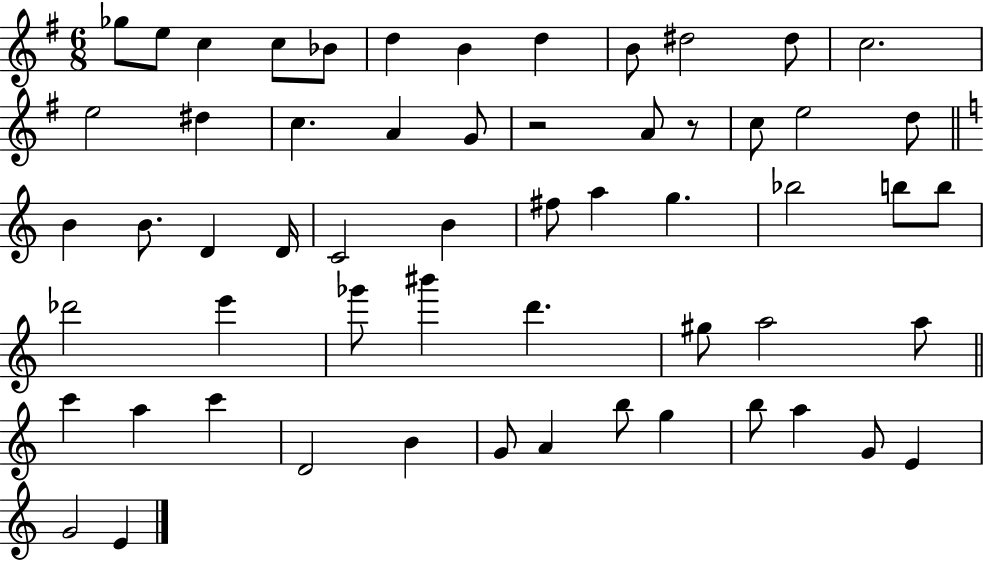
{
  \clef treble
  \numericTimeSignature
  \time 6/8
  \key g \major
  ges''8 e''8 c''4 c''8 bes'8 | d''4 b'4 d''4 | b'8 dis''2 dis''8 | c''2. | \break e''2 dis''4 | c''4. a'4 g'8 | r2 a'8 r8 | c''8 e''2 d''8 | \break \bar "||" \break \key c \major b'4 b'8. d'4 d'16 | c'2 b'4 | fis''8 a''4 g''4. | bes''2 b''8 b''8 | \break des'''2 e'''4 | ges'''8 bis'''4 d'''4. | gis''8 a''2 a''8 | \bar "||" \break \key a \minor c'''4 a''4 c'''4 | d'2 b'4 | g'8 a'4 b''8 g''4 | b''8 a''4 g'8 e'4 | \break g'2 e'4 | \bar "|."
}